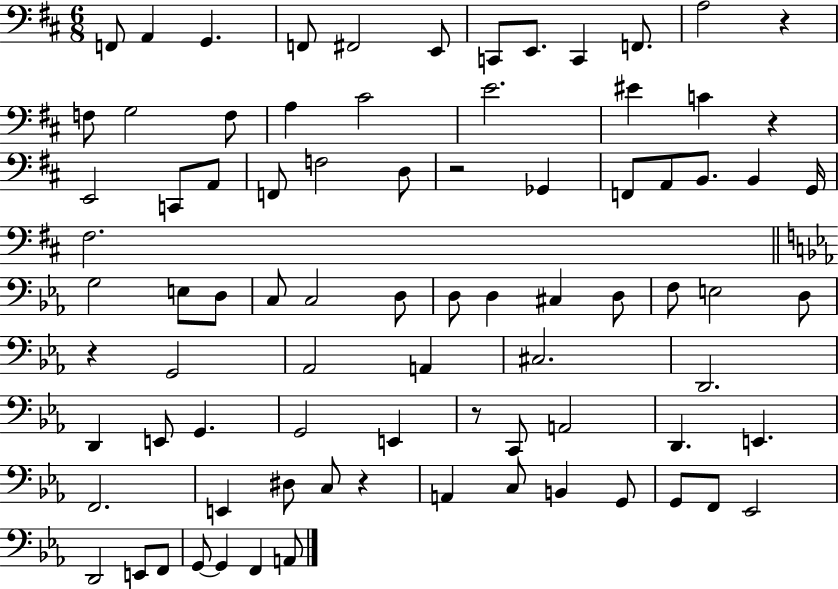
F2/e A2/q G2/q. F2/e F#2/h E2/e C2/e E2/e. C2/q F2/e. A3/h R/q F3/e G3/h F3/e A3/q C#4/h E4/h. E#4/q C4/q R/q E2/h C2/e A2/e F2/e F3/h D3/e R/h Gb2/q F2/e A2/e B2/e. B2/q G2/s F#3/h. G3/h E3/e D3/e C3/e C3/h D3/e D3/e D3/q C#3/q D3/e F3/e E3/h D3/e R/q G2/h Ab2/h A2/q C#3/h. D2/h. D2/q E2/e G2/q. G2/h E2/q R/e C2/e A2/h D2/q. E2/q. F2/h. E2/q D#3/e C3/e R/q A2/q C3/e B2/q G2/e G2/e F2/e Eb2/h D2/h E2/e F2/e G2/e G2/q F2/q A2/e